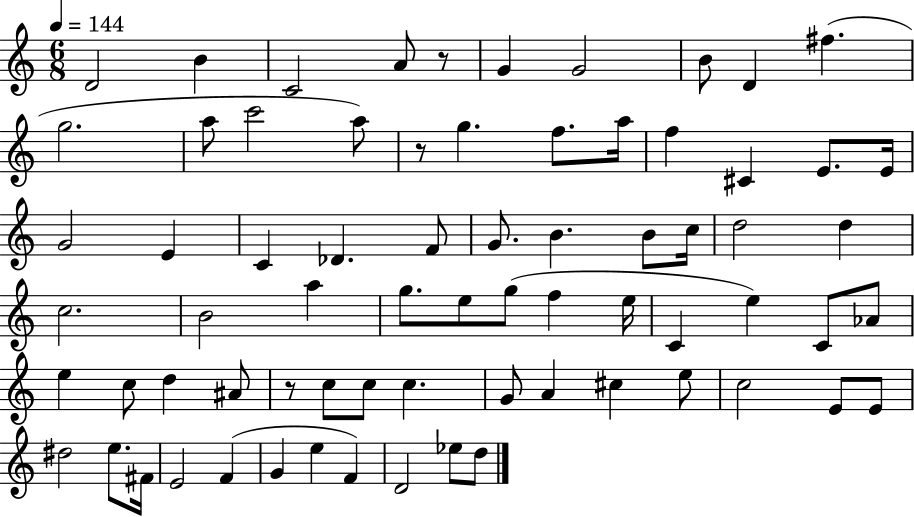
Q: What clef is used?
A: treble